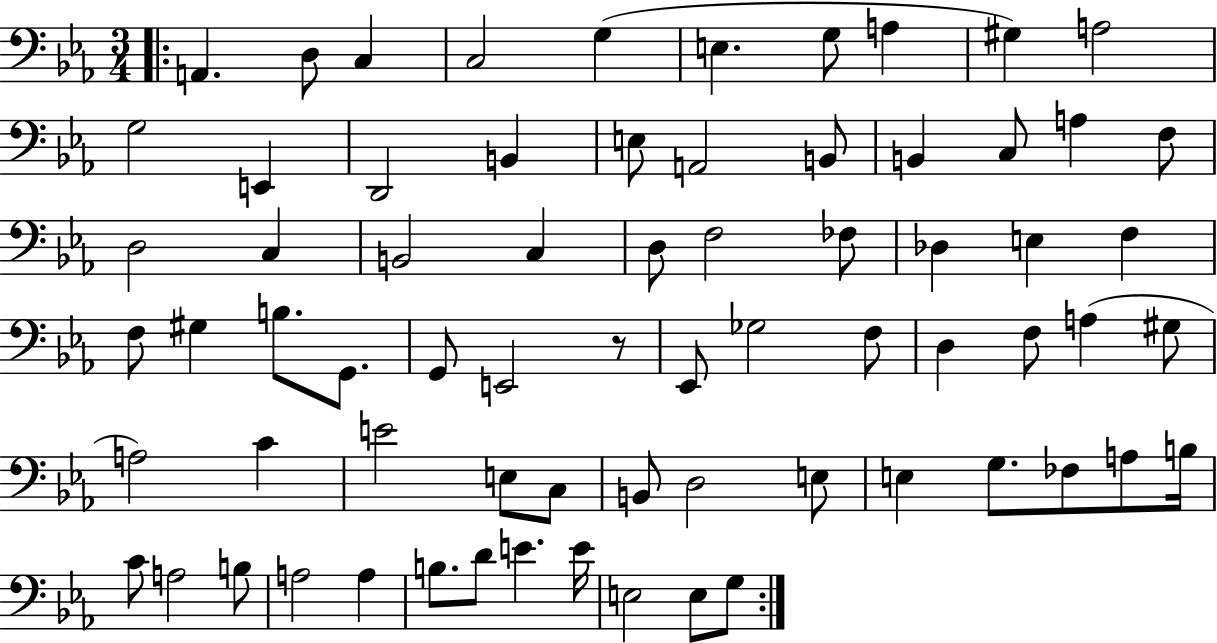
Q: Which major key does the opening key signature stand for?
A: Eb major